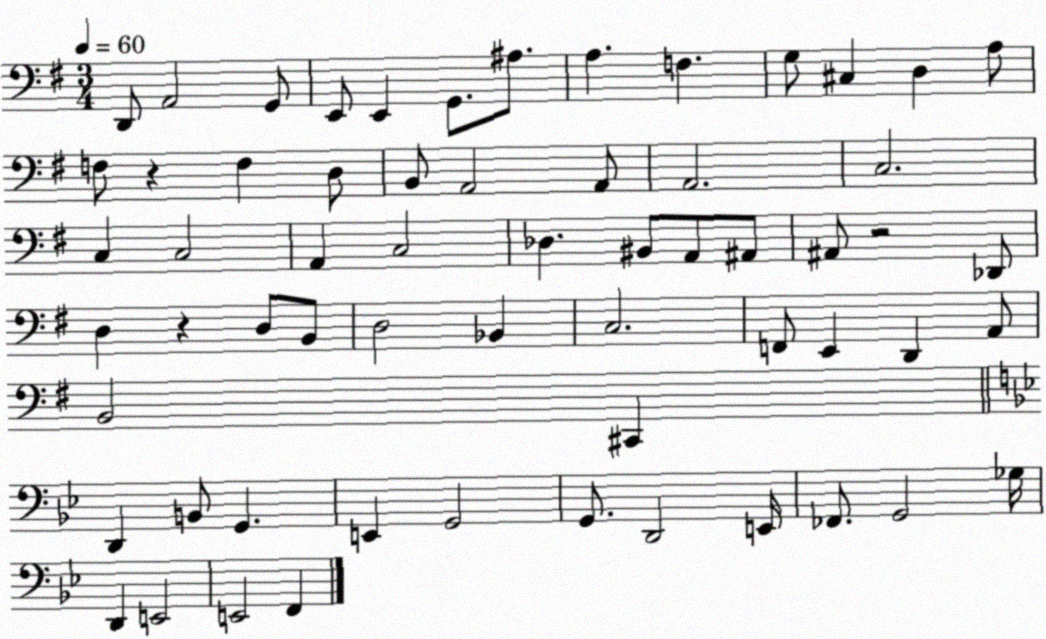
X:1
T:
M:3/4
L:1/8
Q:1/4=60
K:G clef=bass
D,, A,,4 G,, | E,, E,,2 G,,3/2 ^A,3/2 | A,3 =F,3 | G, ^C,2 D,2 A, |
=F, z2 =F,2 D, | B,, A,,4 A,, | A,,6 | C,6 |
C,2 C,4 | A,,2 C,4 | _D,3 ^B,, A,, ^A,, | ^A,, z4 _D,, |
D,2 z2 D, B,, | D,4 _B,,2 | C,6 | =F,, E,,2 D,,2 A,, |
B,,4 ^C,,2 ||
K:Bb clef=bass
D,,2 =B,, G,,3 | =E,,2 G,,4 | G,,3/2 D,,4 =E,,/2 | _F,,3/2 G,,4 _G,/2 |
D,,2 =E,,4 | =E,,4 F,,2 |]